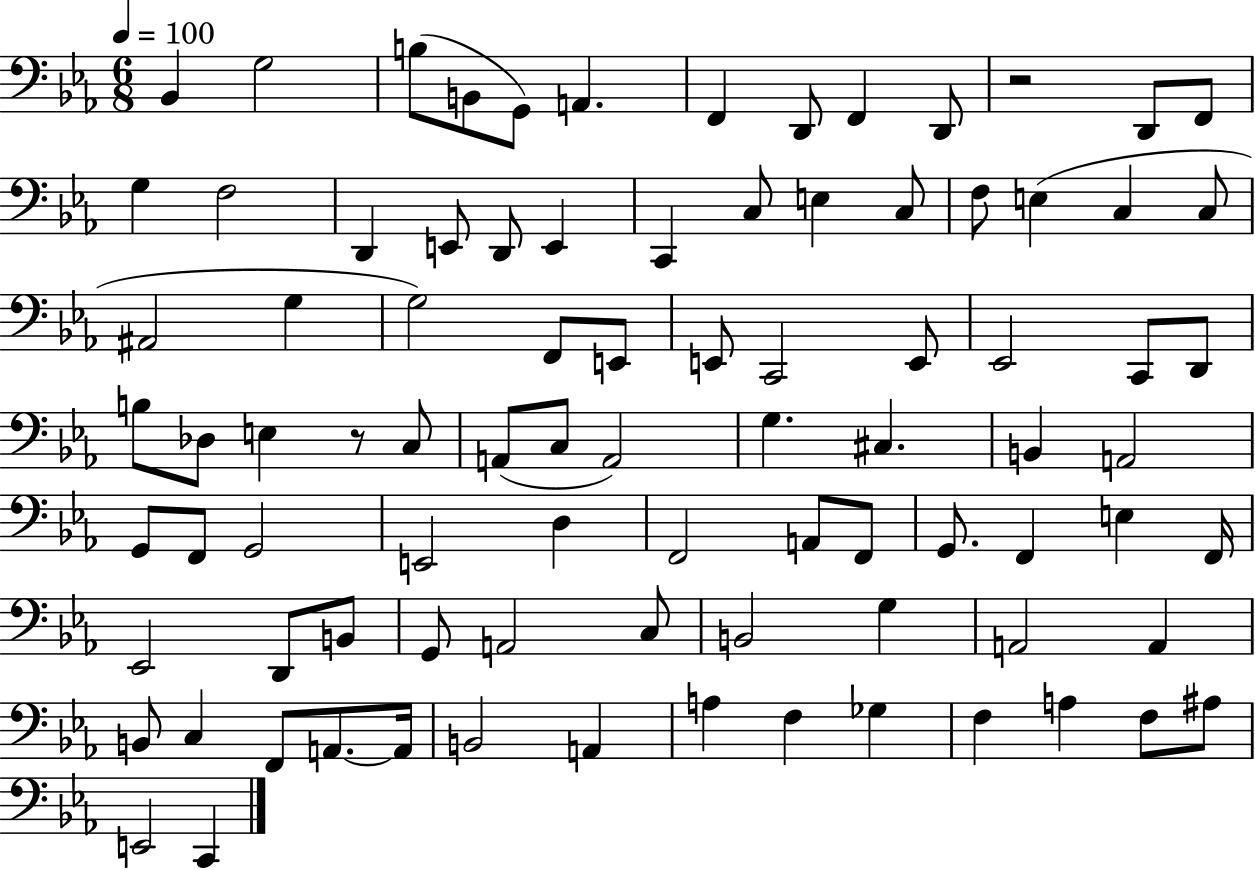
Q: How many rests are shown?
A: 2